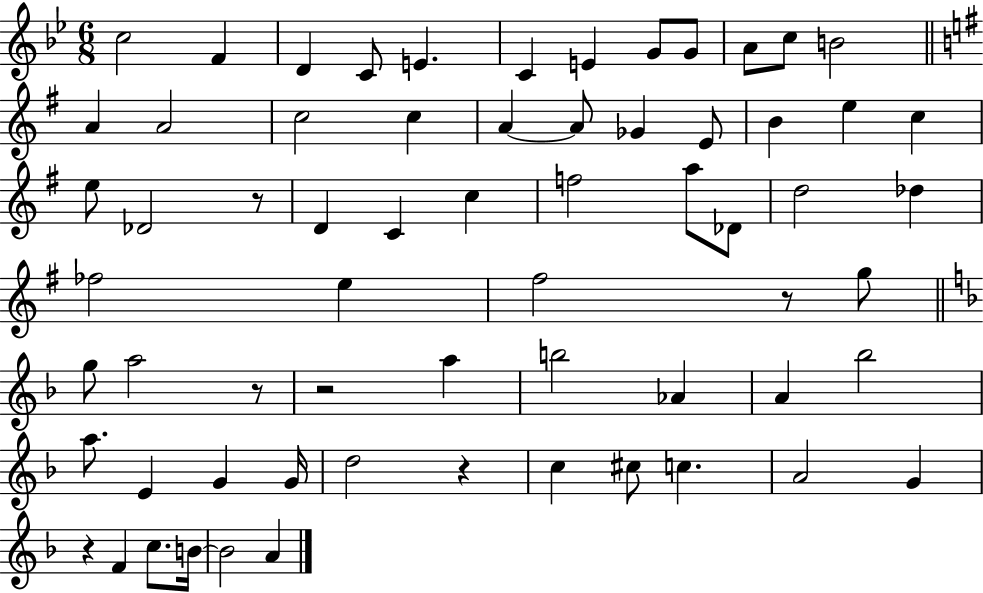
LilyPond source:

{
  \clef treble
  \numericTimeSignature
  \time 6/8
  \key bes \major
  c''2 f'4 | d'4 c'8 e'4. | c'4 e'4 g'8 g'8 | a'8 c''8 b'2 | \break \bar "||" \break \key e \minor a'4 a'2 | c''2 c''4 | a'4~ a'8 ges'4 e'8 | b'4 e''4 c''4 | \break e''8 des'2 r8 | d'4 c'4 c''4 | f''2 a''8 des'8 | d''2 des''4 | \break fes''2 e''4 | fis''2 r8 g''8 | \bar "||" \break \key d \minor g''8 a''2 r8 | r2 a''4 | b''2 aes'4 | a'4 bes''2 | \break a''8. e'4 g'4 g'16 | d''2 r4 | c''4 cis''8 c''4. | a'2 g'4 | \break r4 f'4 c''8. b'16~ | b'2 a'4 | \bar "|."
}